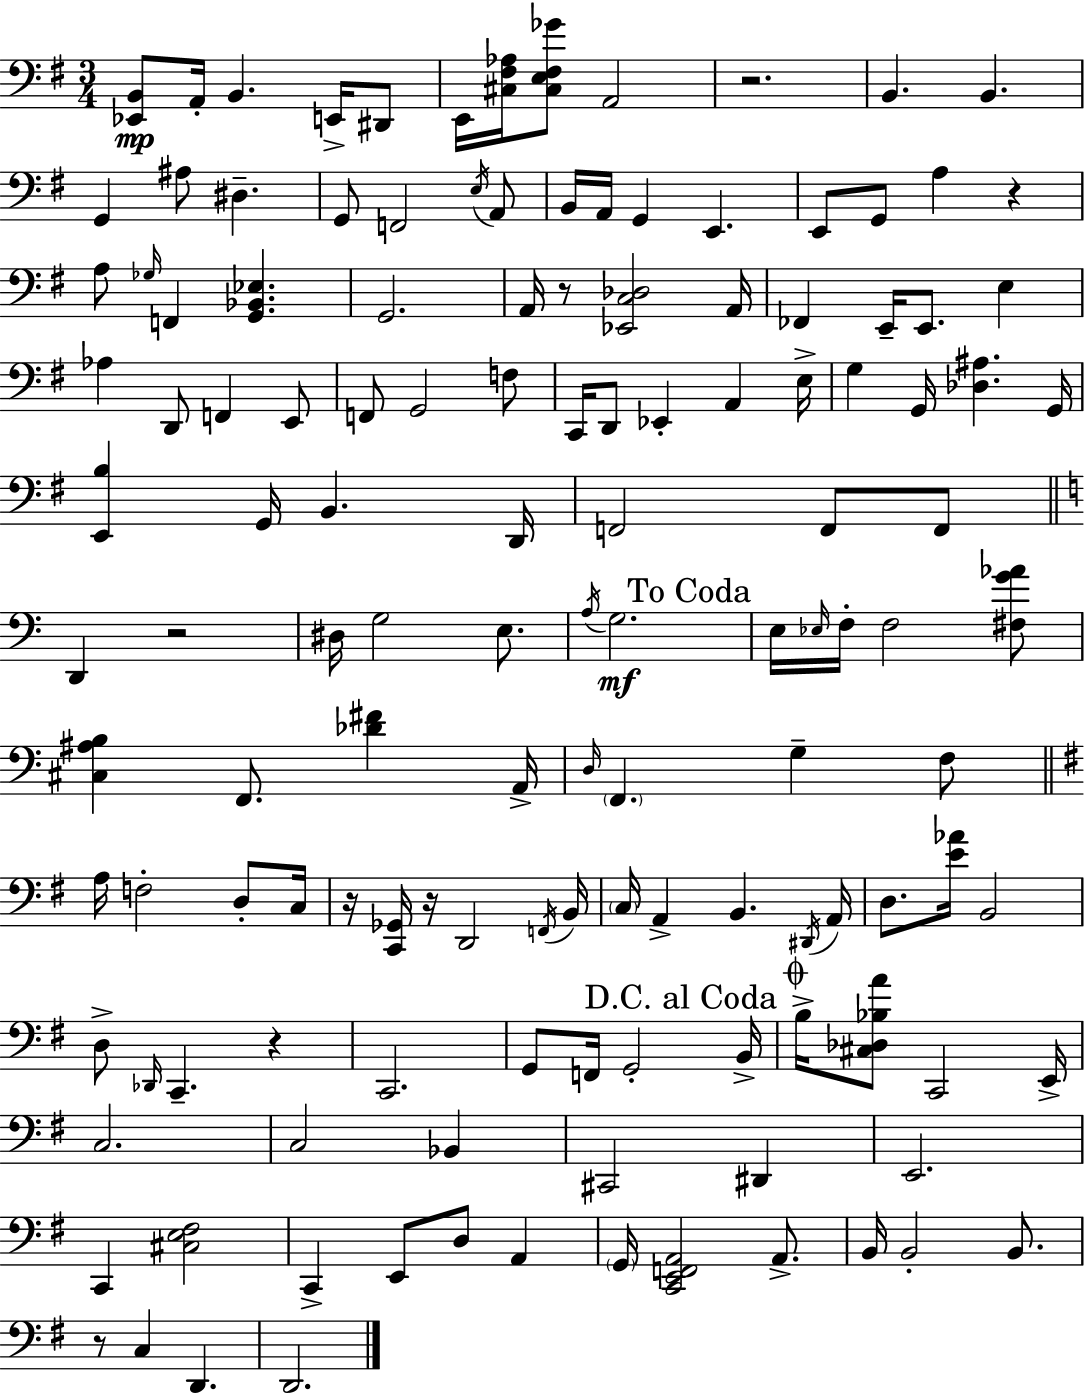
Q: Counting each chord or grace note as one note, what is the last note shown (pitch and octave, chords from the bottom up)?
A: D2